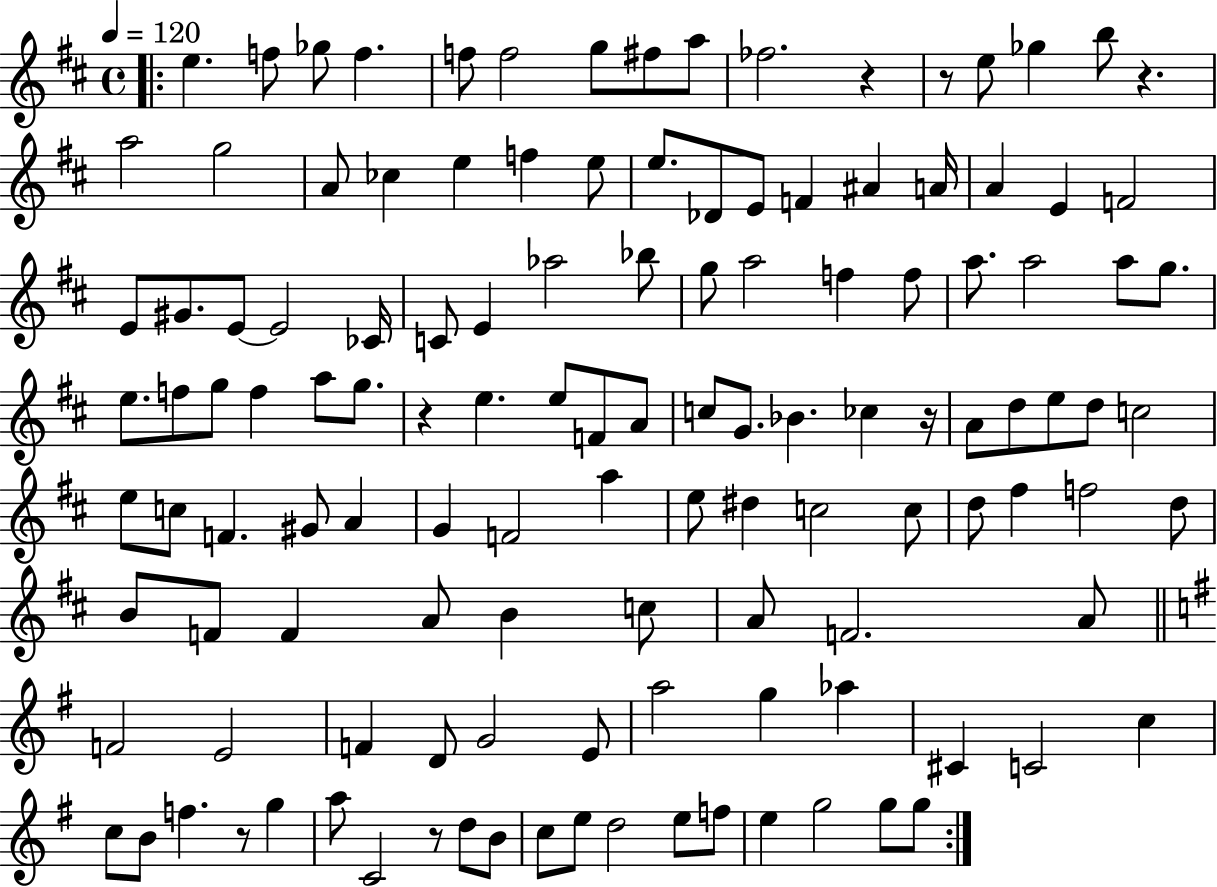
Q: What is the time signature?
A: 4/4